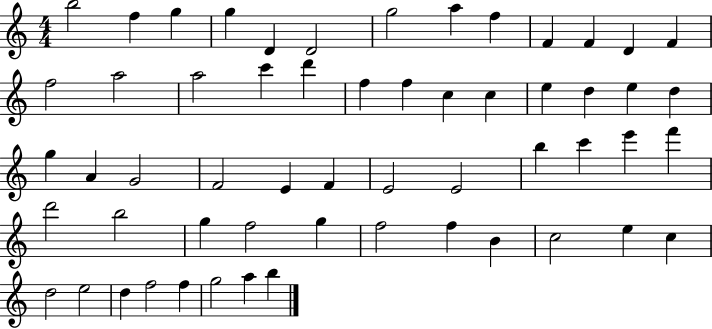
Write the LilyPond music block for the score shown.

{
  \clef treble
  \numericTimeSignature
  \time 4/4
  \key c \major
  b''2 f''4 g''4 | g''4 d'4 d'2 | g''2 a''4 f''4 | f'4 f'4 d'4 f'4 | \break f''2 a''2 | a''2 c'''4 d'''4 | f''4 f''4 c''4 c''4 | e''4 d''4 e''4 d''4 | \break g''4 a'4 g'2 | f'2 e'4 f'4 | e'2 e'2 | b''4 c'''4 e'''4 f'''4 | \break d'''2 b''2 | g''4 f''2 g''4 | f''2 f''4 b'4 | c''2 e''4 c''4 | \break d''2 e''2 | d''4 f''2 f''4 | g''2 a''4 b''4 | \bar "|."
}